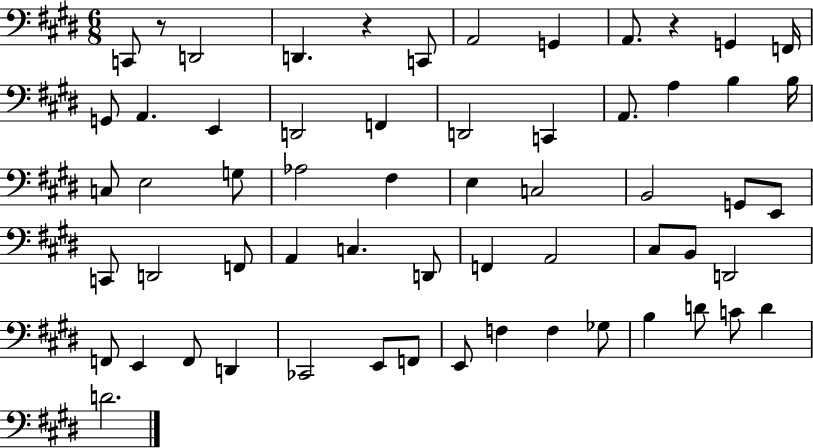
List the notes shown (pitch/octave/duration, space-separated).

C2/e R/e D2/h D2/q. R/q C2/e A2/h G2/q A2/e. R/q G2/q F2/s G2/e A2/q. E2/q D2/h F2/q D2/h C2/q A2/e. A3/q B3/q B3/s C3/e E3/h G3/e Ab3/h F#3/q E3/q C3/h B2/h G2/e E2/e C2/e D2/h F2/e A2/q C3/q. D2/e F2/q A2/h C#3/e B2/e D2/h F2/e E2/q F2/e D2/q Cb2/h E2/e F2/e E2/e F3/q F3/q Gb3/e B3/q D4/e C4/e D4/q D4/h.